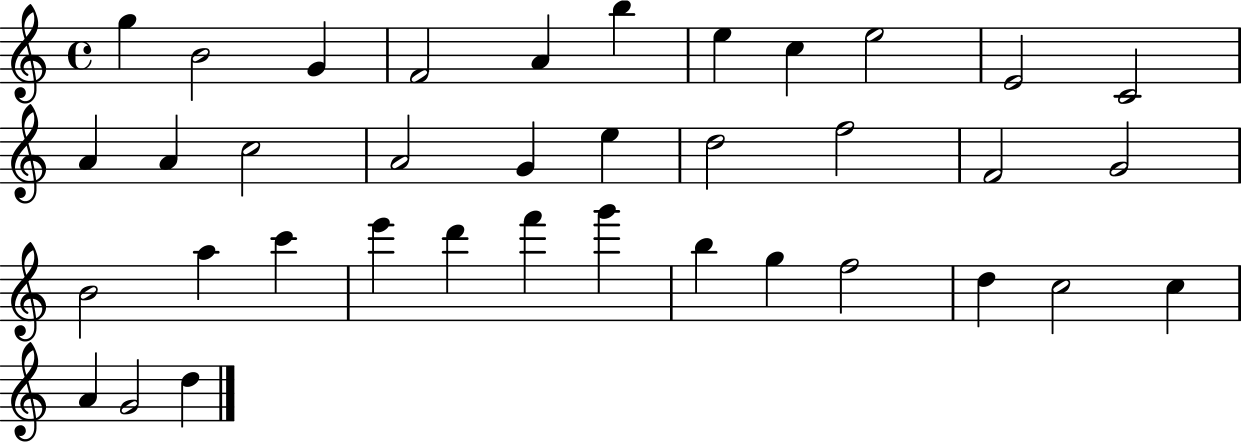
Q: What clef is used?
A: treble